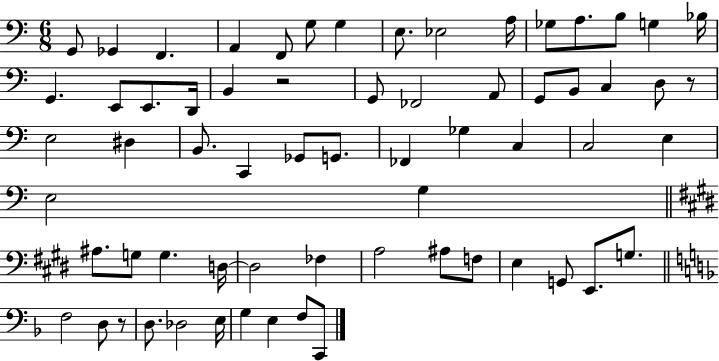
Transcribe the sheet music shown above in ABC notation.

X:1
T:
M:6/8
L:1/8
K:C clef=bass
G,, _G,,2 F,,3 | A,,2 F,, G, G,2 | E,3/2 _E,4 A,/2 | _G, A,3/2 B, =G,2 _B,/2 |
G,,3 E,, E,,3/2 D,,/2 | B,,2 z4 | G,, _F,,4 A,, | G,, B,, C,2 D, z |
E,4 ^D,2 | B,,3/2 C,,2 _G,, =G,,3/2 | _F,,2 _G,2 C,2 | C,4 E,2 |
E,4 G,2 ||
K:E clef=bass
^A,3/2 =G, =G,3 =D,/2- | =D,4 _F,2 | A,4 ^A, =F, | E,2 =G,, E,,3/2 =G,3/2 ||
K:F clef=bass
F,4 D, z | D,3/2 _D,4 E,/2 | G,2 E,2 F, C,, |]